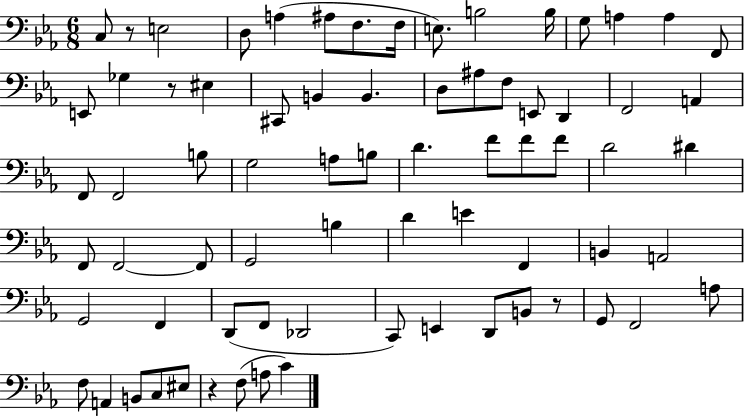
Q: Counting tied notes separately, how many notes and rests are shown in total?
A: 73